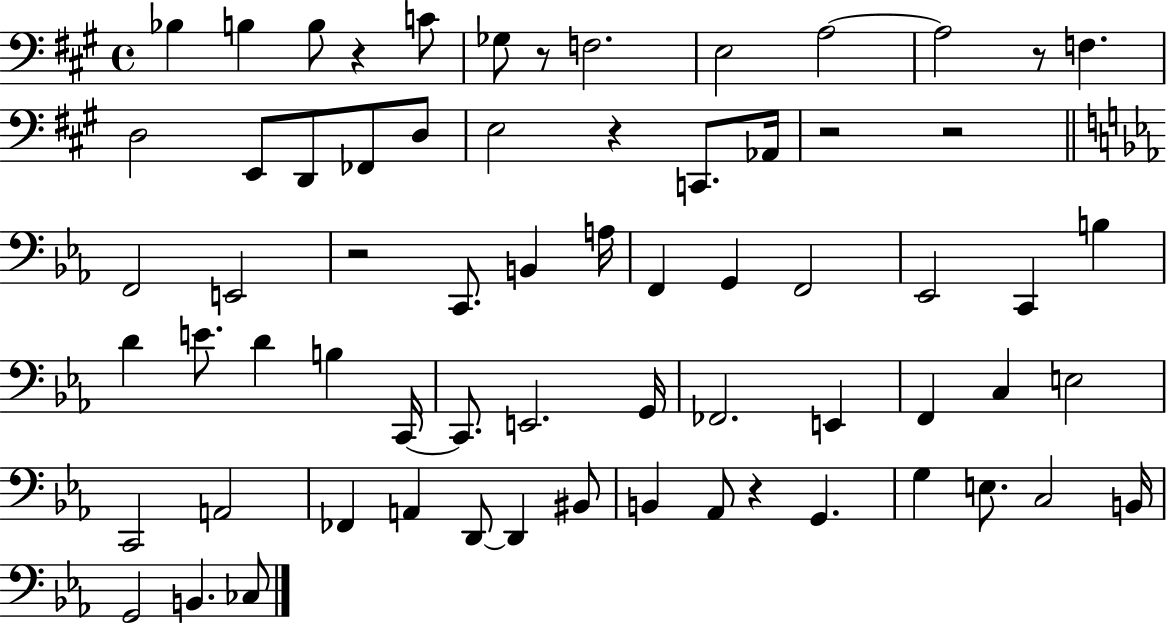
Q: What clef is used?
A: bass